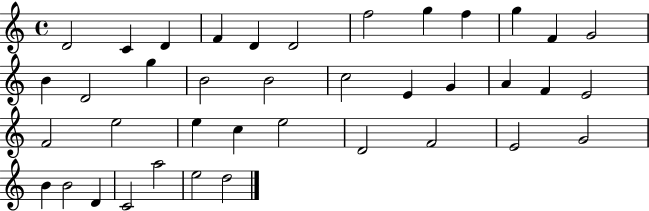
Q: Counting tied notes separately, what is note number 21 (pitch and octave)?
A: A4